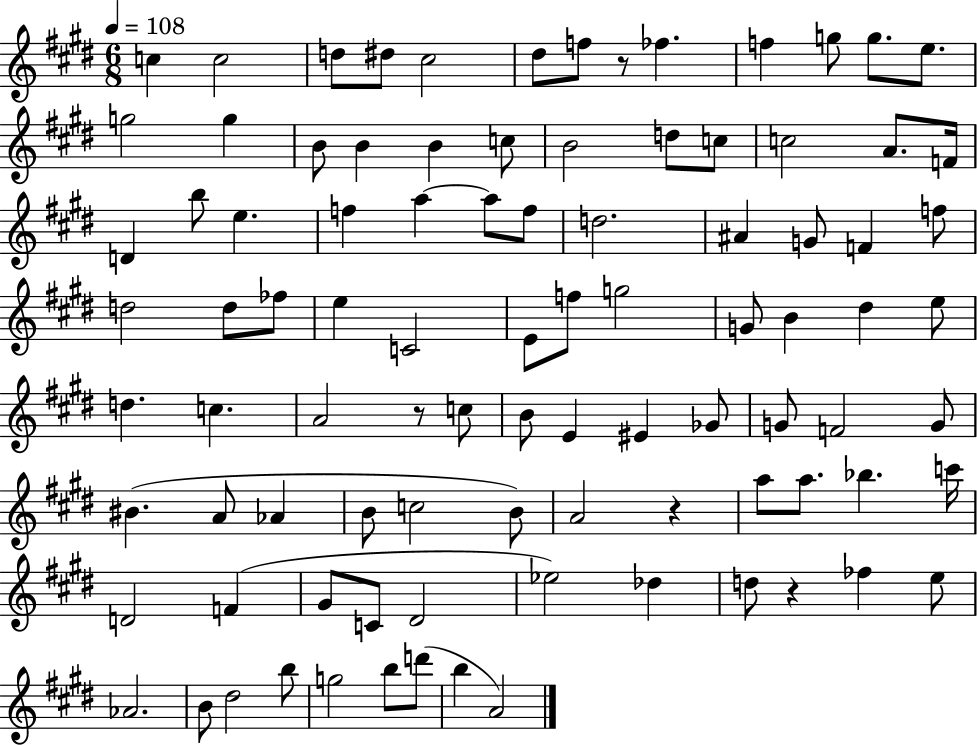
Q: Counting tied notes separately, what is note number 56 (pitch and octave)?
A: Gb4